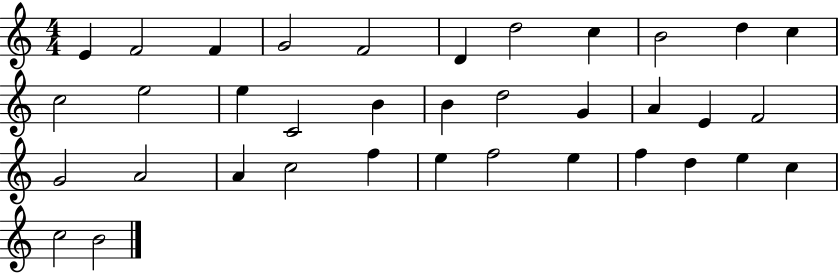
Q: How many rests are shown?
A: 0